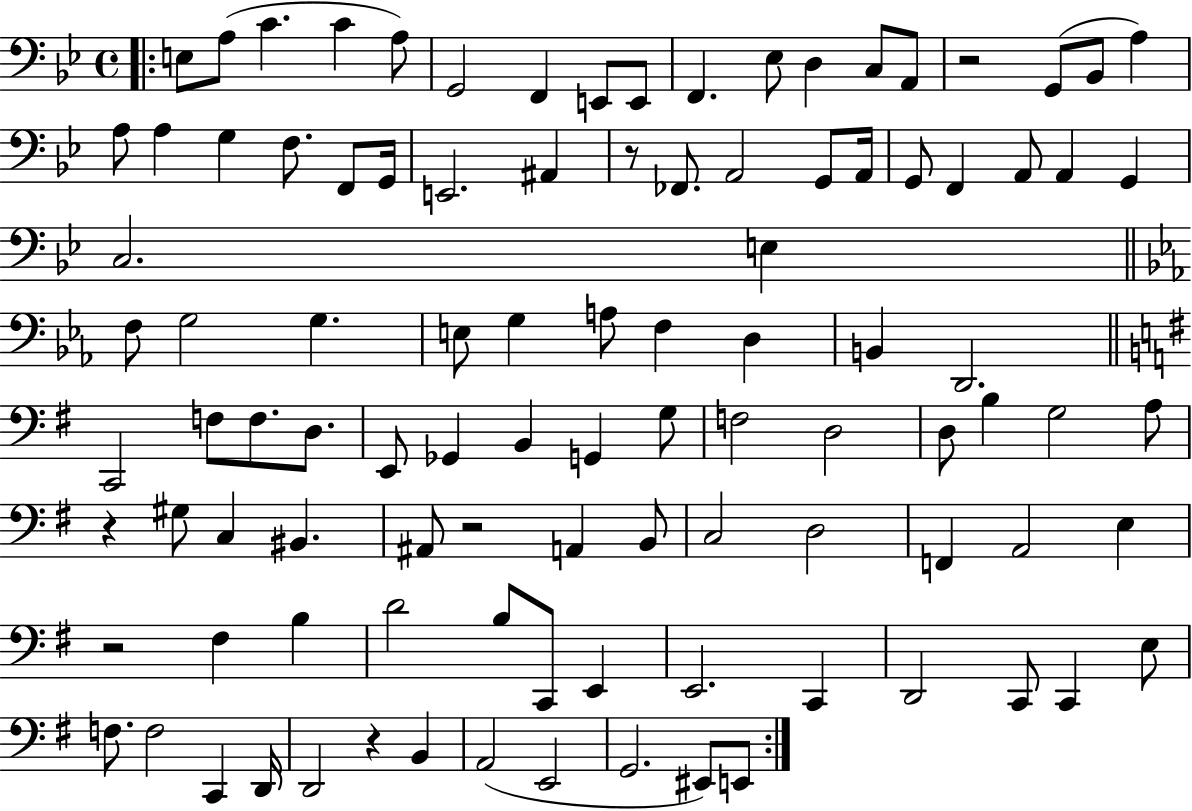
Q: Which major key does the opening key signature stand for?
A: Bb major